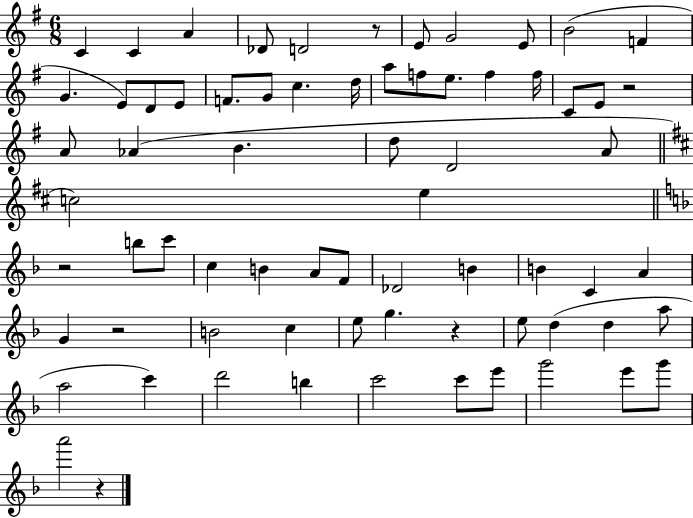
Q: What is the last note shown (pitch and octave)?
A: A6